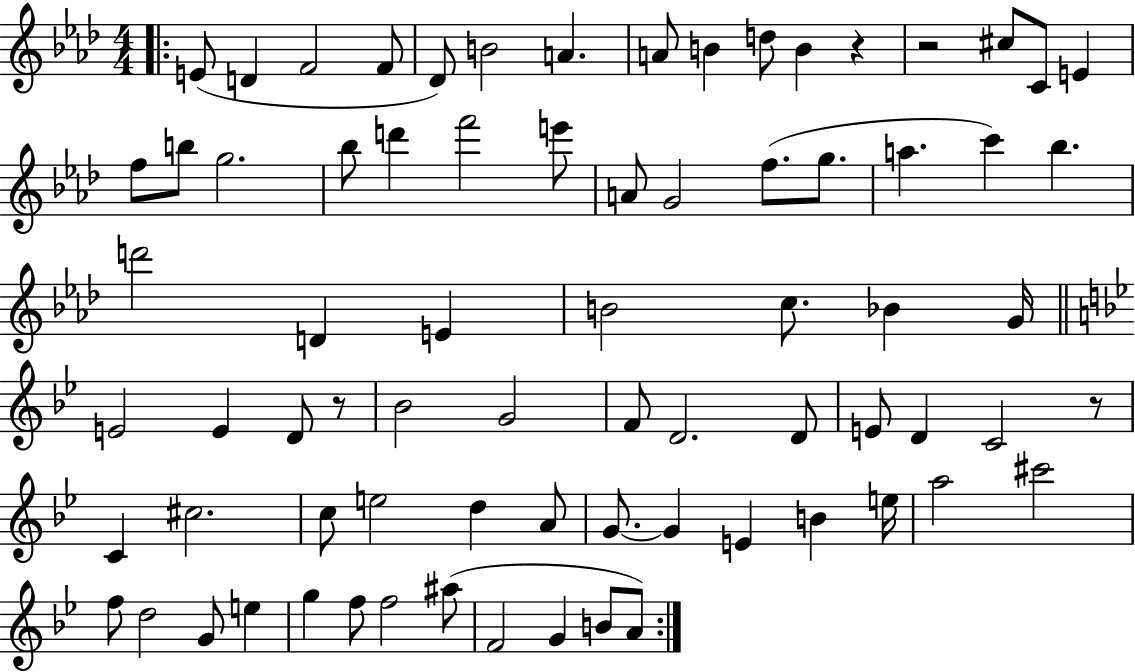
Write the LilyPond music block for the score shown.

{
  \clef treble
  \numericTimeSignature
  \time 4/4
  \key aes \major
  \repeat volta 2 { \bar ".|:" e'8( d'4 f'2 f'8 | des'8) b'2 a'4. | a'8 b'4 d''8 b'4 r4 | r2 cis''8 c'8 e'4 | \break f''8 b''8 g''2. | bes''8 d'''4 f'''2 e'''8 | a'8 g'2 f''8.( g''8. | a''4. c'''4) bes''4. | \break d'''2 d'4 e'4 | b'2 c''8. bes'4 g'16 | \bar "||" \break \key bes \major e'2 e'4 d'8 r8 | bes'2 g'2 | f'8 d'2. d'8 | e'8 d'4 c'2 r8 | \break c'4 cis''2. | c''8 e''2 d''4 a'8 | g'8.~ g'4 e'4 b'4 e''16 | a''2 cis'''2 | \break f''8 d''2 g'8 e''4 | g''4 f''8 f''2 ais''8( | f'2 g'4 b'8 a'8) | }
}